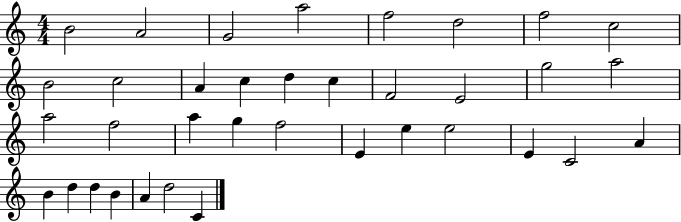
{
  \clef treble
  \numericTimeSignature
  \time 4/4
  \key c \major
  b'2 a'2 | g'2 a''2 | f''2 d''2 | f''2 c''2 | \break b'2 c''2 | a'4 c''4 d''4 c''4 | f'2 e'2 | g''2 a''2 | \break a''2 f''2 | a''4 g''4 f''2 | e'4 e''4 e''2 | e'4 c'2 a'4 | \break b'4 d''4 d''4 b'4 | a'4 d''2 c'4 | \bar "|."
}